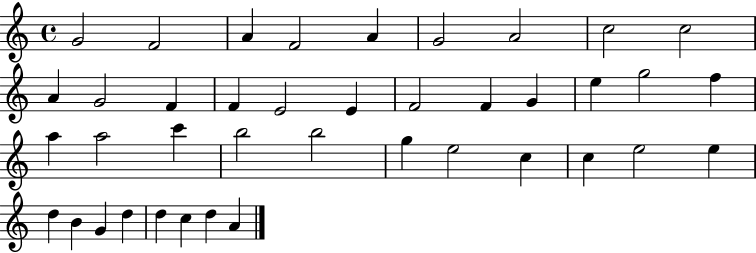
{
  \clef treble
  \time 4/4
  \defaultTimeSignature
  \key c \major
  g'2 f'2 | a'4 f'2 a'4 | g'2 a'2 | c''2 c''2 | \break a'4 g'2 f'4 | f'4 e'2 e'4 | f'2 f'4 g'4 | e''4 g''2 f''4 | \break a''4 a''2 c'''4 | b''2 b''2 | g''4 e''2 c''4 | c''4 e''2 e''4 | \break d''4 b'4 g'4 d''4 | d''4 c''4 d''4 a'4 | \bar "|."
}